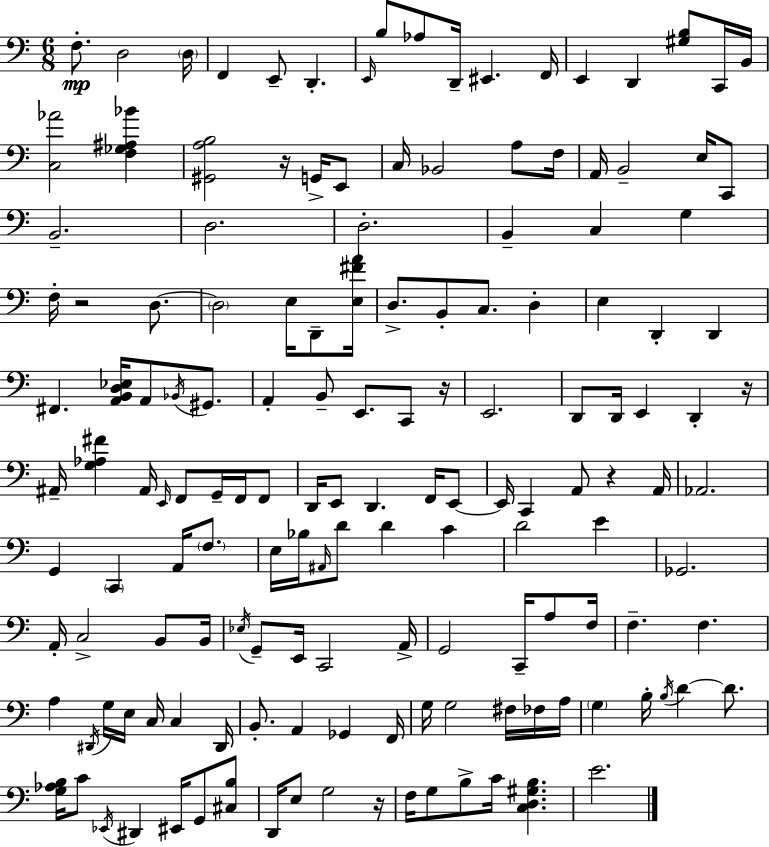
X:1
T:
M:6/8
L:1/8
K:Am clef=bass
!mp!.F,3/2 D,4 D,/2 | F,,2 !tenuto!E,, .D,,3 | {E,,/2} B, _A, !tenuto!D,,/2 ^E,,3 F,,/2 | E,,2 D,,2 [^G,B,] C,,/2 B,,/2 |
[C,_A]4 [F,_G,^A,_B]2 | [^G,,A,B,]4 z/2 !accent!=G,,/2 E,, | C,/2 _B,,4 A, F,/2 | A,,/2 !tenuto!B,,4 E,/2 C,, |
!tenuto!B,,6 | D,6 | .D,6 | !tenuto!B,,2 C,2 G,2 |
.F,/2 z4 D,3/2- | D,4 E,/2 !tenuto!D,, [E,^FA]/2 | !accent!D,3/2 .B,, C,3/2 .D,2 | E,2 .D,,2 D,,2 |
^F,,3 [A,,B,,D,_E,]/2 A,, {/_B,,/2} ^G,,3/2 | .A,,2 !tenuto!B,, E,,3/2 C,, z/2 | E,,6 | D,, D,,/2 E,,2 .D,,2 z/2 |
!tenuto!^A,,/2 [G,_A,^F]2 ^A,,/2 {E,,/2} =F,, !tenuto!G,,/2 =F,,/2 =F,, | D,,/2 E,, D,,3 F,,/2 E,,- | E,,/2 C,,2 A,, z2 A,,/2 | _A,,6 |
G,,2 C,,2 A,,/2 F,3/2 | E,/2 _B,/2 {^A,,/2} D D2 C2 | D4 E2 | _G,,6 |
.A,,/2 !accent!C,4 B,, B,,/2 | {/_E,/2} !tenuto!G,, =E,,/2 C,,4 !accent!A,,/2 | G,,4 !tenuto!C,,/2 A, F,/2 | !tenuto!F,3 F,3 |
A,2 {/^D,,/2} G,/2 E,/2 C,/2 C,2 ^D,,/2 | .B,,3/2 A,,2 _G,,2 F,,/2 | G,/2 G,4 ^F,/2 _F,/2 A,/2 | G,2 .B,/2 {/B,/2} D2- D3/2 |
[G,_A,B,]/2 C {/_E,,/2} ^D,,2 ^E,,/2 G,, [^C,B,] | D,,/2 E, G,4 z/2 | F,/2 G, !accent!B, C/2 [C,D,^G,B,]3 | E6 |]